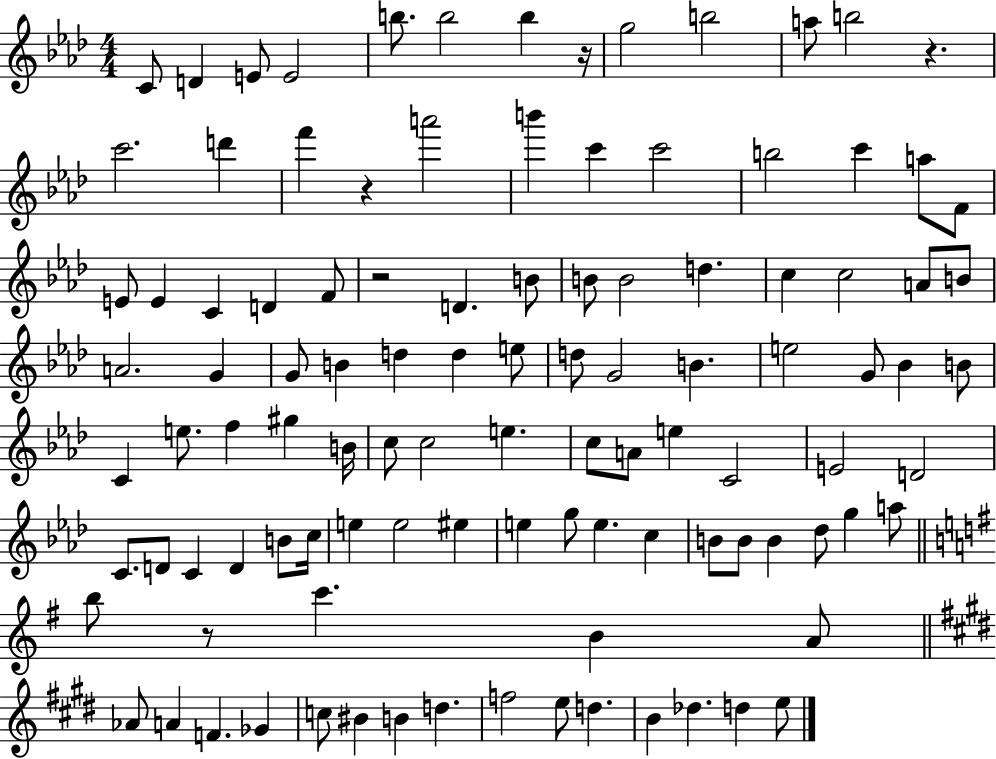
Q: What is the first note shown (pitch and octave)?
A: C4